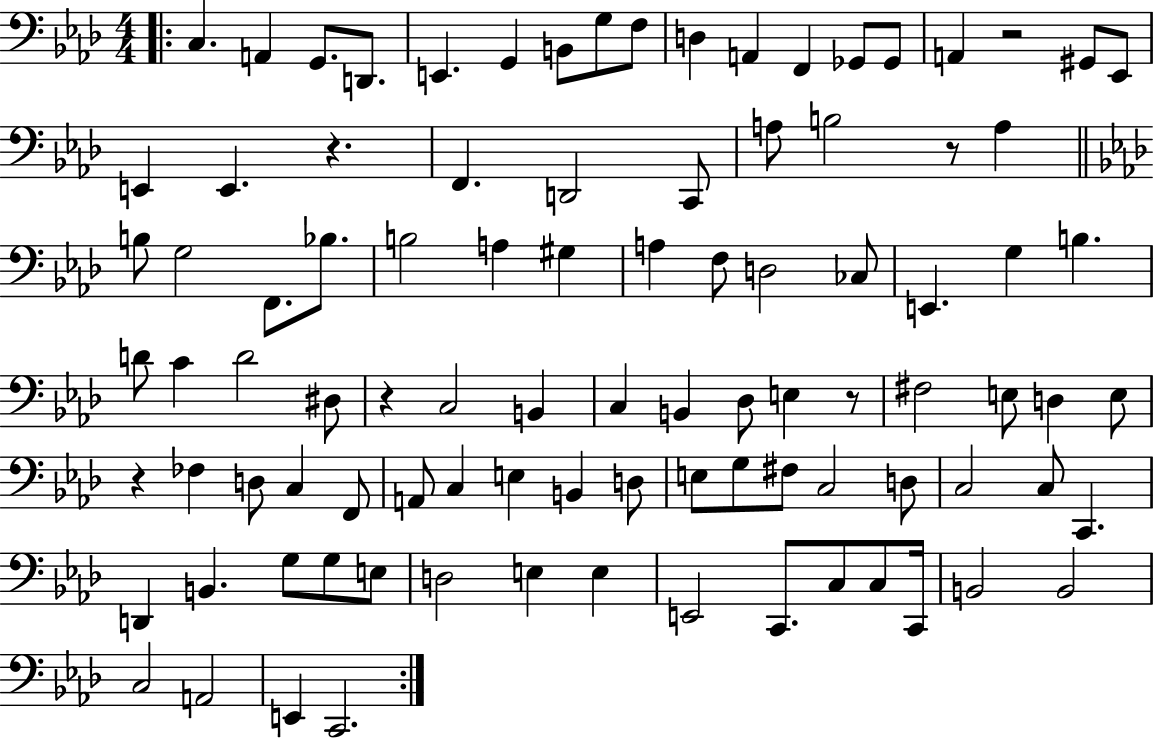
{
  \clef bass
  \numericTimeSignature
  \time 4/4
  \key aes \major
  \repeat volta 2 { \bar ".|:" c4. a,4 g,8. d,8. | e,4. g,4 b,8 g8 f8 | d4 a,4 f,4 ges,8 ges,8 | a,4 r2 gis,8 ees,8 | \break e,4 e,4. r4. | f,4. d,2 c,8 | a8 b2 r8 a4 | \bar "||" \break \key aes \major b8 g2 f,8. bes8. | b2 a4 gis4 | a4 f8 d2 ces8 | e,4. g4 b4. | \break d'8 c'4 d'2 dis8 | r4 c2 b,4 | c4 b,4 des8 e4 r8 | fis2 e8 d4 e8 | \break r4 fes4 d8 c4 f,8 | a,8 c4 e4 b,4 d8 | e8 g8 fis8 c2 d8 | c2 c8 c,4. | \break d,4 b,4. g8 g8 e8 | d2 e4 e4 | e,2 c,8. c8 c8 c,16 | b,2 b,2 | \break c2 a,2 | e,4 c,2. | }
}